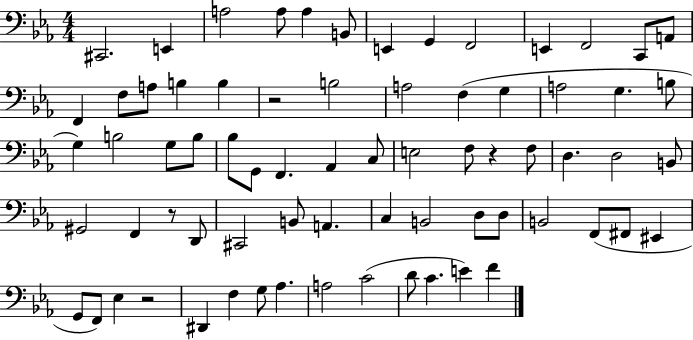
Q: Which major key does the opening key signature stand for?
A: Eb major